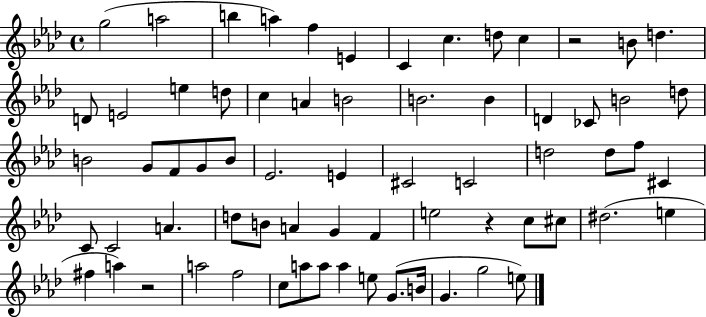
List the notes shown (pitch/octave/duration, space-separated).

G5/h A5/h B5/q A5/q F5/q E4/q C4/q C5/q. D5/e C5/q R/h B4/e D5/q. D4/e E4/h E5/q D5/e C5/q A4/q B4/h B4/h. B4/q D4/q Cb4/e B4/h D5/e B4/h G4/e F4/e G4/e B4/e Eb4/h. E4/q C#4/h C4/h D5/h D5/e F5/e C#4/q C4/e C4/h A4/q. D5/e B4/e A4/q G4/q F4/q E5/h R/q C5/e C#5/e D#5/h. E5/q F#5/q A5/q R/h A5/h F5/h C5/e A5/e A5/e A5/q E5/e G4/e. B4/s G4/q. G5/h E5/e